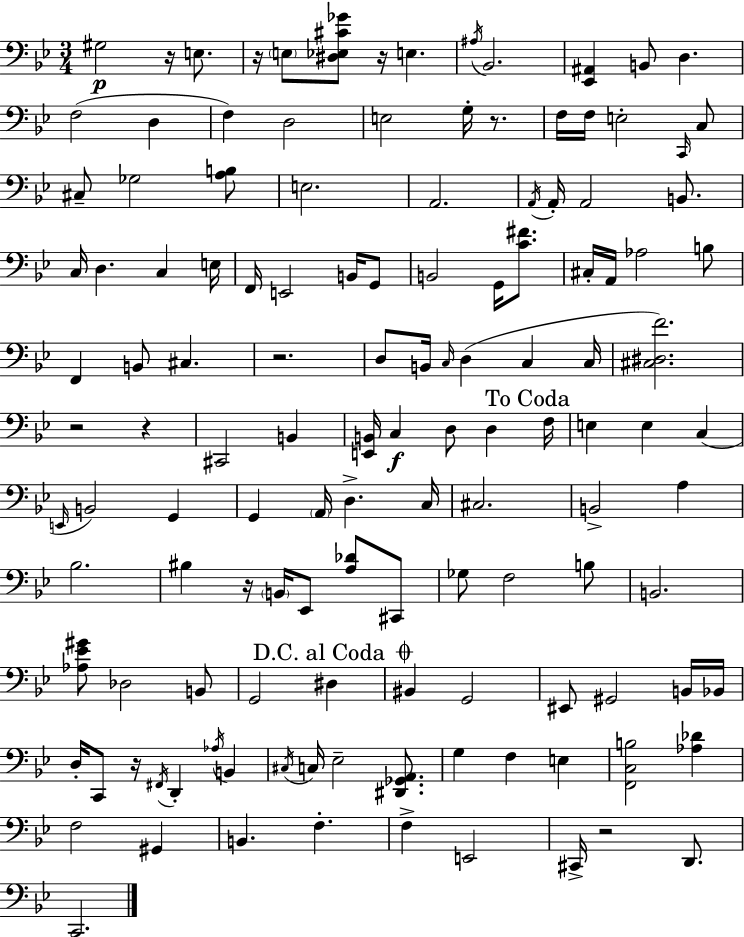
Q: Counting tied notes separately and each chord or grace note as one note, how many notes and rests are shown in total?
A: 130